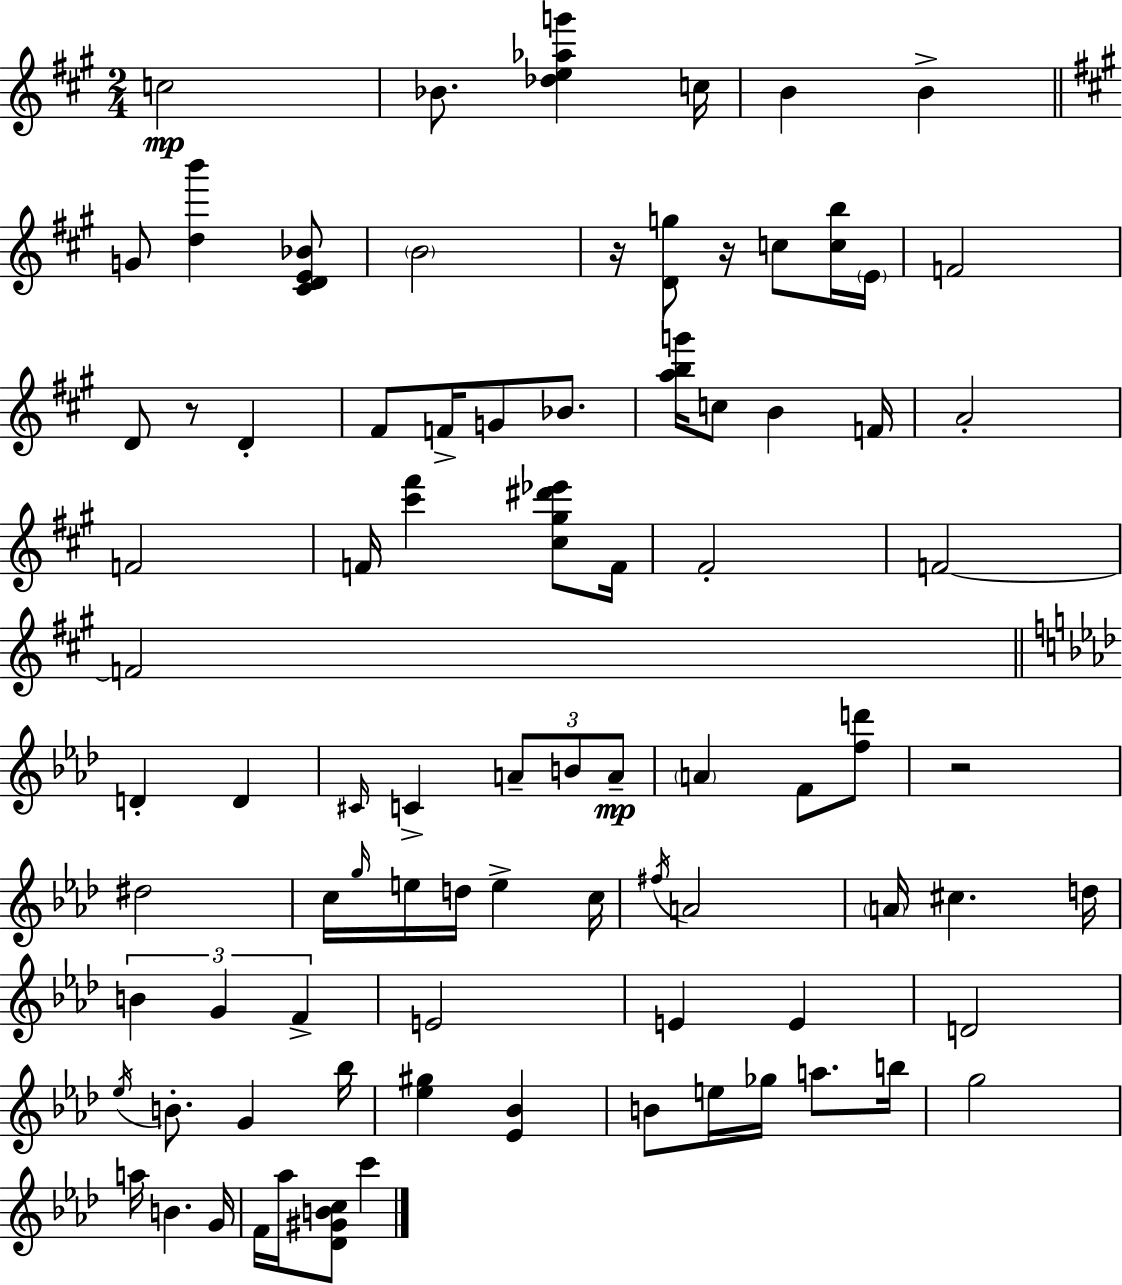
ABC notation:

X:1
T:
M:2/4
L:1/8
K:A
!mp!=c4 | _B3/2 [_de_a=g']2 =c/2 | B2 !accent!B2 ||
K:A
=G [db']2 [CDE_B] | B4 | z/2 [D=g] z/2 =c [=cb]/2 E/2 | =F4 |
D z .D2 | F !accent!=F/2 =G _B3/2 | [ab=g']/2 =c B2 =F/2 | .A4 |
=F4 | =F/2 [c'^f']2 [cg^d'_e'] =F/2 | .F4 | =F4- |
=F4 ||
K:Fm
.=D2 =D2 | {^C/2} !accent!=C2 (3!tenuto!=A =B !mp!!tenuto!=A | =A2 F [f=d'] | z4 |
^d4 | c/2 {g/2} =e/2 =d/2 !accent!=e2 c/2 | {/^f/2} =A4 | =A/2 ^c3 =d/2 |
(3=B2 G2 !accent!F2 | =E4 | =E2 =E2 | =D4 |
{/e/2} .=B3/2 G2 _b/2 | [e^g]2 [EB]2 | =B =e/2 _g/2 =a3/2 =b/2 | g4 |
=a/2 =B3 G/2 | F/2 a/2 [D^G=Bc] c'2 |]